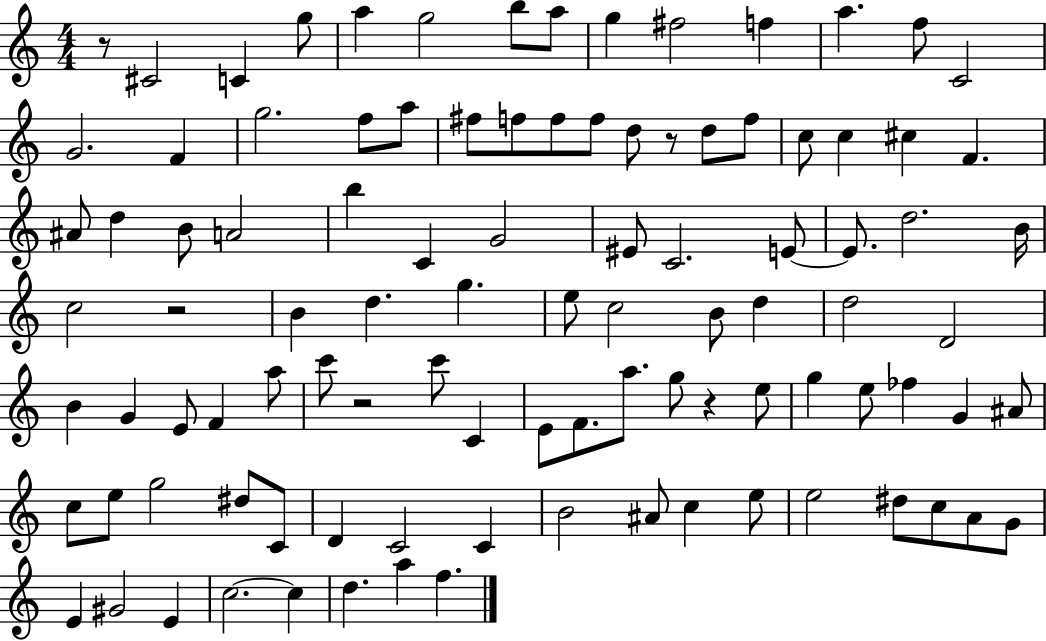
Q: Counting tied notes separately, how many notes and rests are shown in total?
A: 100